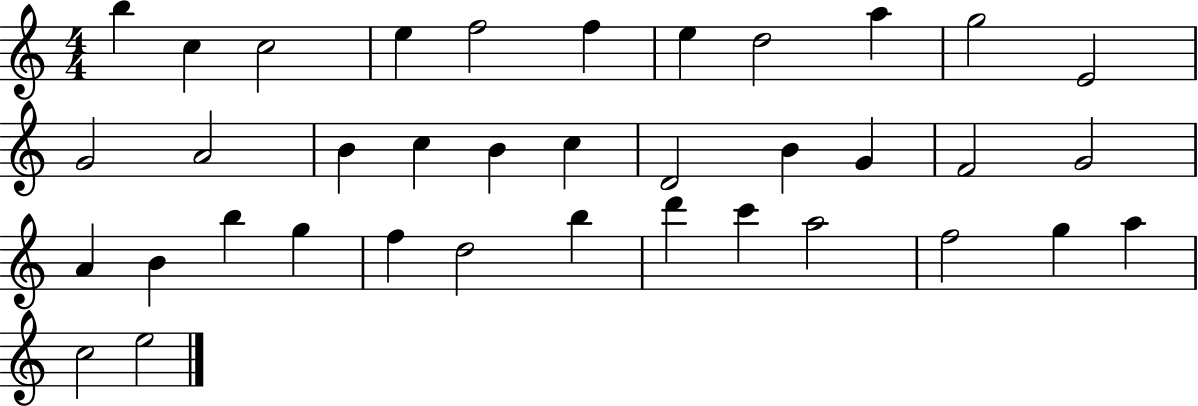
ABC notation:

X:1
T:
M:4/4
L:1/8
K:C
b2 c2 c4 | e2 f4 f2 | e2 d4 a2 | g4 E4 |
G4 A4 | B2 c2 B2 c2 | D4 B2 G2 | F4 G4 |
A2 B2 b2 g2 | f2 d4 b2 | d'2 c'2 a4 | f4 g2 a2 |
c4 e4 |]